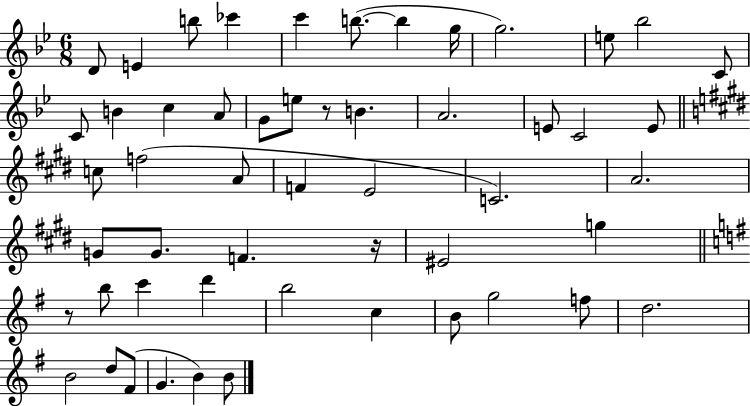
D4/e E4/q B5/e Cb6/q C6/q B5/e. B5/q G5/s G5/h. E5/e Bb5/h C4/e C4/e B4/q C5/q A4/e G4/e E5/e R/e B4/q. A4/h. E4/e C4/h E4/e C5/e F5/h A4/e F4/q E4/h C4/h. A4/h. G4/e G4/e. F4/q. R/s E#4/h G5/q R/e B5/e C6/q D6/q B5/h C5/q B4/e G5/h F5/e D5/h. B4/h D5/e F#4/e G4/q. B4/q B4/e